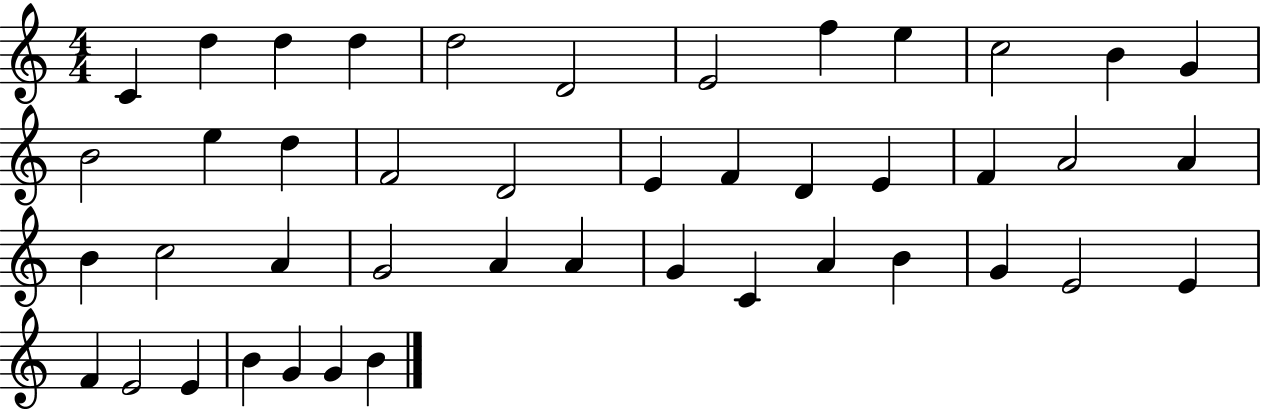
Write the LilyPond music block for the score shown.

{
  \clef treble
  \numericTimeSignature
  \time 4/4
  \key c \major
  c'4 d''4 d''4 d''4 | d''2 d'2 | e'2 f''4 e''4 | c''2 b'4 g'4 | \break b'2 e''4 d''4 | f'2 d'2 | e'4 f'4 d'4 e'4 | f'4 a'2 a'4 | \break b'4 c''2 a'4 | g'2 a'4 a'4 | g'4 c'4 a'4 b'4 | g'4 e'2 e'4 | \break f'4 e'2 e'4 | b'4 g'4 g'4 b'4 | \bar "|."
}